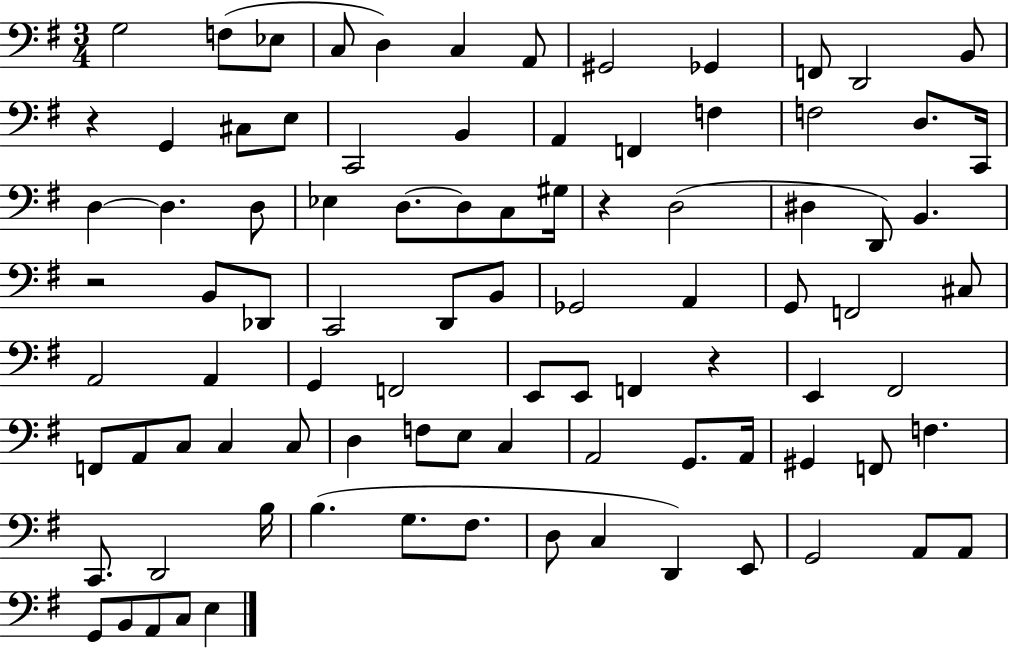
G3/h F3/e Eb3/e C3/e D3/q C3/q A2/e G#2/h Gb2/q F2/e D2/h B2/e R/q G2/q C#3/e E3/e C2/h B2/q A2/q F2/q F3/q F3/h D3/e. C2/s D3/q D3/q. D3/e Eb3/q D3/e. D3/e C3/e G#3/s R/q D3/h D#3/q D2/e B2/q. R/h B2/e Db2/e C2/h D2/e B2/e Gb2/h A2/q G2/e F2/h C#3/e A2/h A2/q G2/q F2/h E2/e E2/e F2/q R/q E2/q F#2/h F2/e A2/e C3/e C3/q C3/e D3/q F3/e E3/e C3/q A2/h G2/e. A2/s G#2/q F2/e F3/q. C2/e. D2/h B3/s B3/q. G3/e. F#3/e. D3/e C3/q D2/q E2/e G2/h A2/e A2/e G2/e B2/e A2/e C3/e E3/q